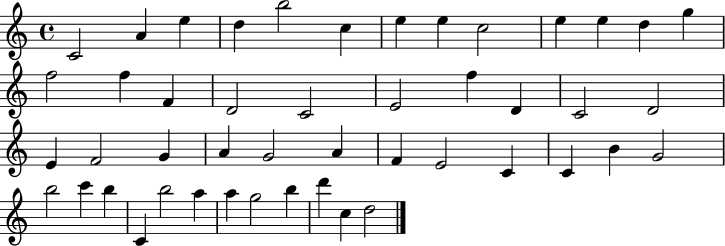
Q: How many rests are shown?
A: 0